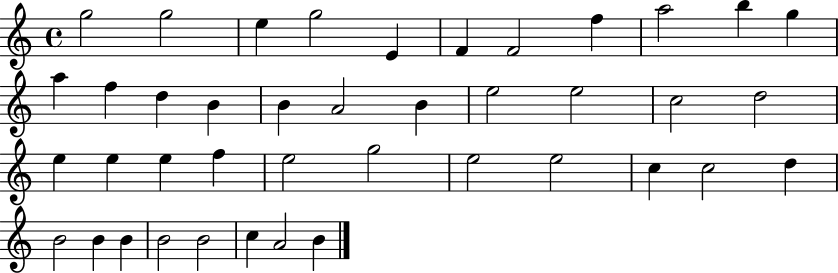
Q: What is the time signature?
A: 4/4